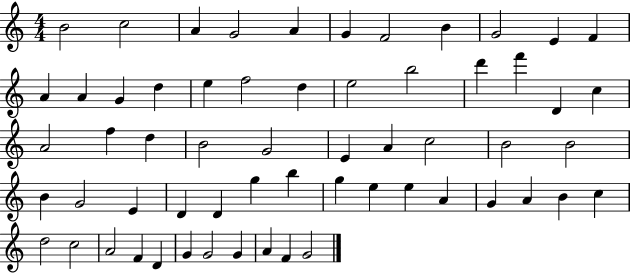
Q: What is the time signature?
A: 4/4